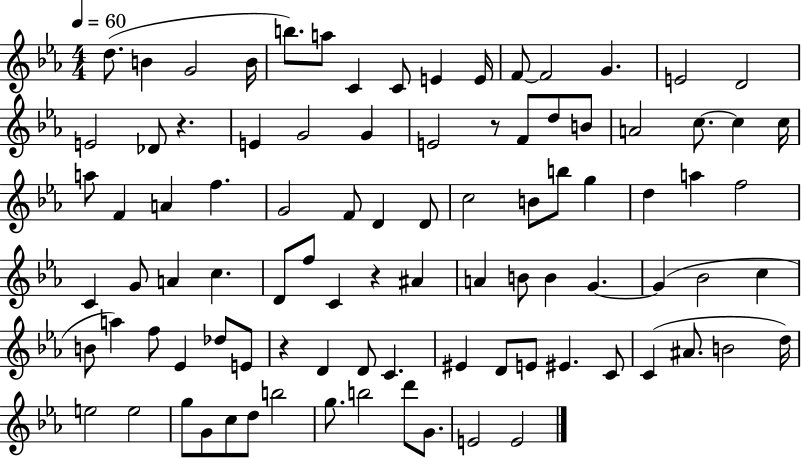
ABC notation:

X:1
T:
M:4/4
L:1/8
Q:1/4=60
K:Eb
(d3/2 =B2 G4 =B/2 | =b3/2) =a C2 C =E2 =E/2 | F- F4 G3 | =E4 D4 |
=E4 _D z3 | =E2 G4 G2 | =E4 z F d =B | =A4 c3/2- c2 c/2 |
=a F2 =A2 f3 | G4 F D2 D | c4 =B =b g2 | d2 =a2 f4 |
C2 G =A2 c3 | D f C2 z2 ^A2 | =A2 =B =B2 G3- | (G2 B4 c2 |
=B =a2) f E2 _d =E | z2 D2 D C3 | ^E2 D =E ^E3 C | (C2 ^A3/2 =B4 d/2) |
=e4 =e4 | g G c d =b4 | g3/2 =b4 d' G3/2 | =E4 =E4 |]